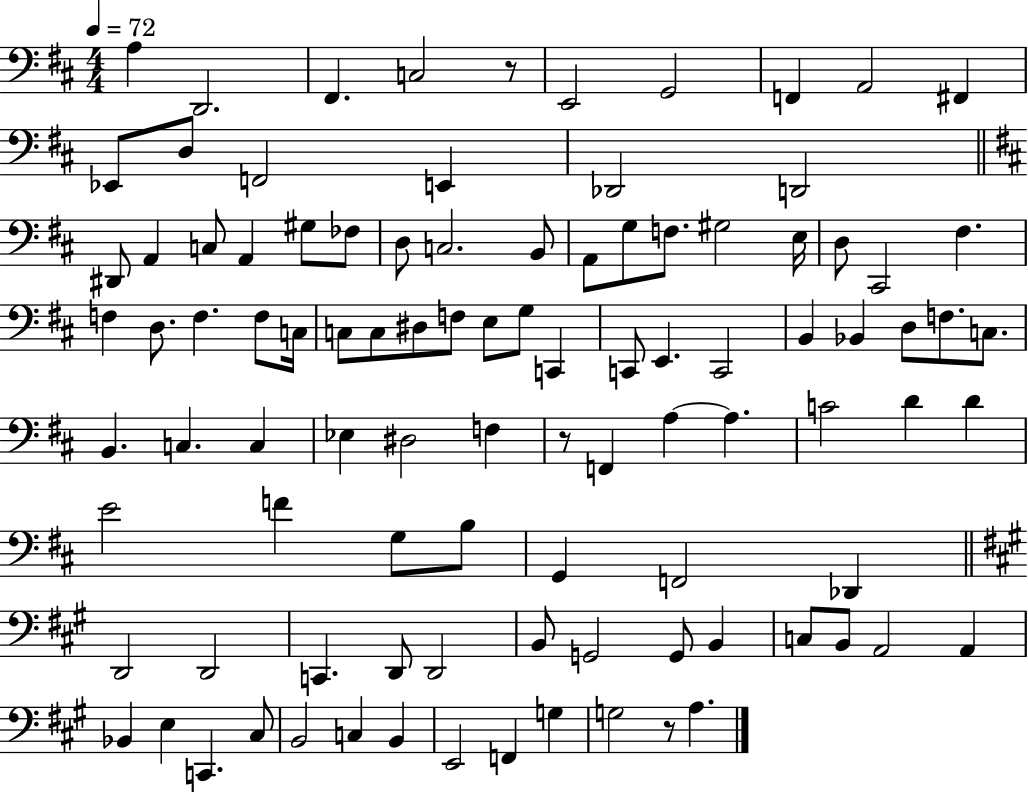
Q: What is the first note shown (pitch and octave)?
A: A3